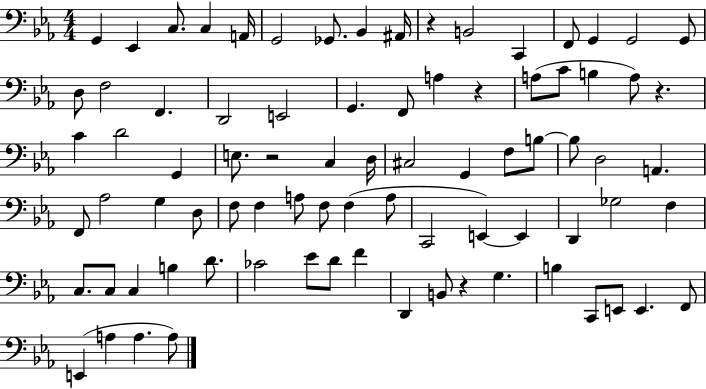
{
  \clef bass
  \numericTimeSignature
  \time 4/4
  \key ees \major
  g,4 ees,4 c8. c4 a,16 | g,2 ges,8. bes,4 ais,16 | r4 b,2 c,4 | f,8 g,4 g,2 g,8 | \break d8 f2 f,4. | d,2 e,2 | g,4. f,8 a4 r4 | a8( c'8 b4 a8) r4. | \break c'4 d'2 g,4 | e8. r2 c4 d16 | cis2 g,4 f8 b8~ | b8 d2 a,4. | \break f,8 aes2 g4 d8 | f8 f4 a8 f8 f4( a8 | c,2 e,4~) e,4 | d,4 ges2 f4 | \break c8. c8 c4 b4 d'8. | ces'2 ees'8 d'8 f'4 | d,4 b,8 r4 g4. | b4 c,8 e,8 e,4. f,8 | \break e,4( a4 a4. a8) | \bar "|."
}